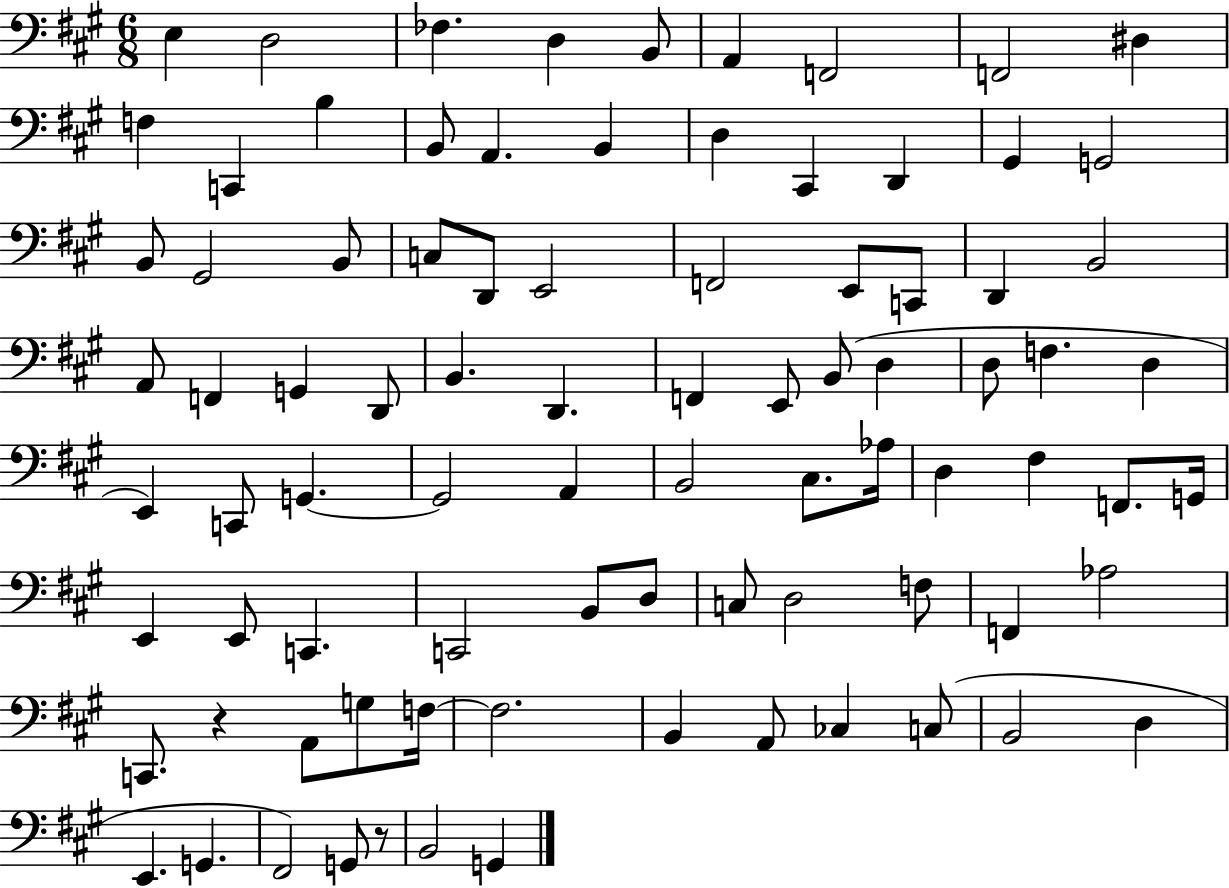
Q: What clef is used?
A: bass